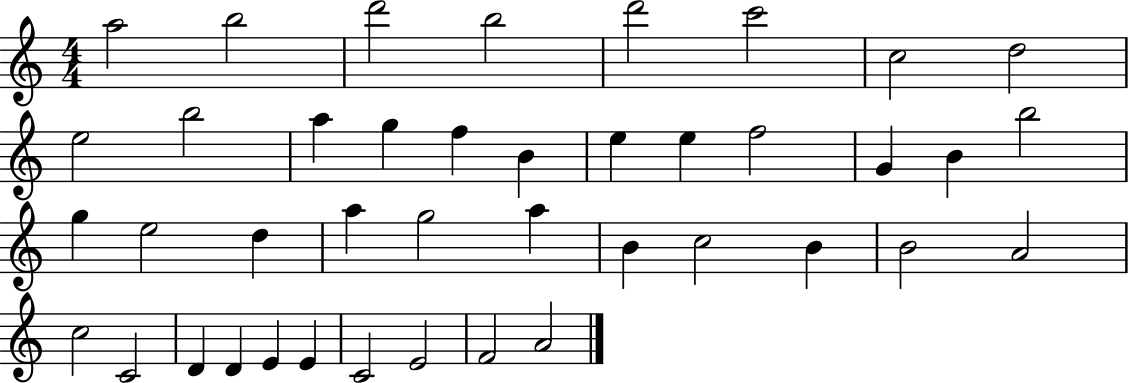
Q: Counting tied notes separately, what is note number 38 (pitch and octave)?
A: C4